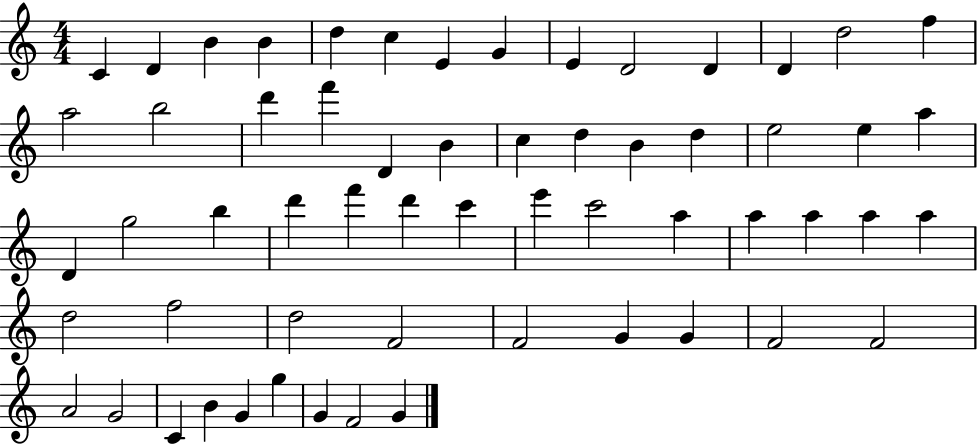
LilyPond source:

{
  \clef treble
  \numericTimeSignature
  \time 4/4
  \key c \major
  c'4 d'4 b'4 b'4 | d''4 c''4 e'4 g'4 | e'4 d'2 d'4 | d'4 d''2 f''4 | \break a''2 b''2 | d'''4 f'''4 d'4 b'4 | c''4 d''4 b'4 d''4 | e''2 e''4 a''4 | \break d'4 g''2 b''4 | d'''4 f'''4 d'''4 c'''4 | e'''4 c'''2 a''4 | a''4 a''4 a''4 a''4 | \break d''2 f''2 | d''2 f'2 | f'2 g'4 g'4 | f'2 f'2 | \break a'2 g'2 | c'4 b'4 g'4 g''4 | g'4 f'2 g'4 | \bar "|."
}